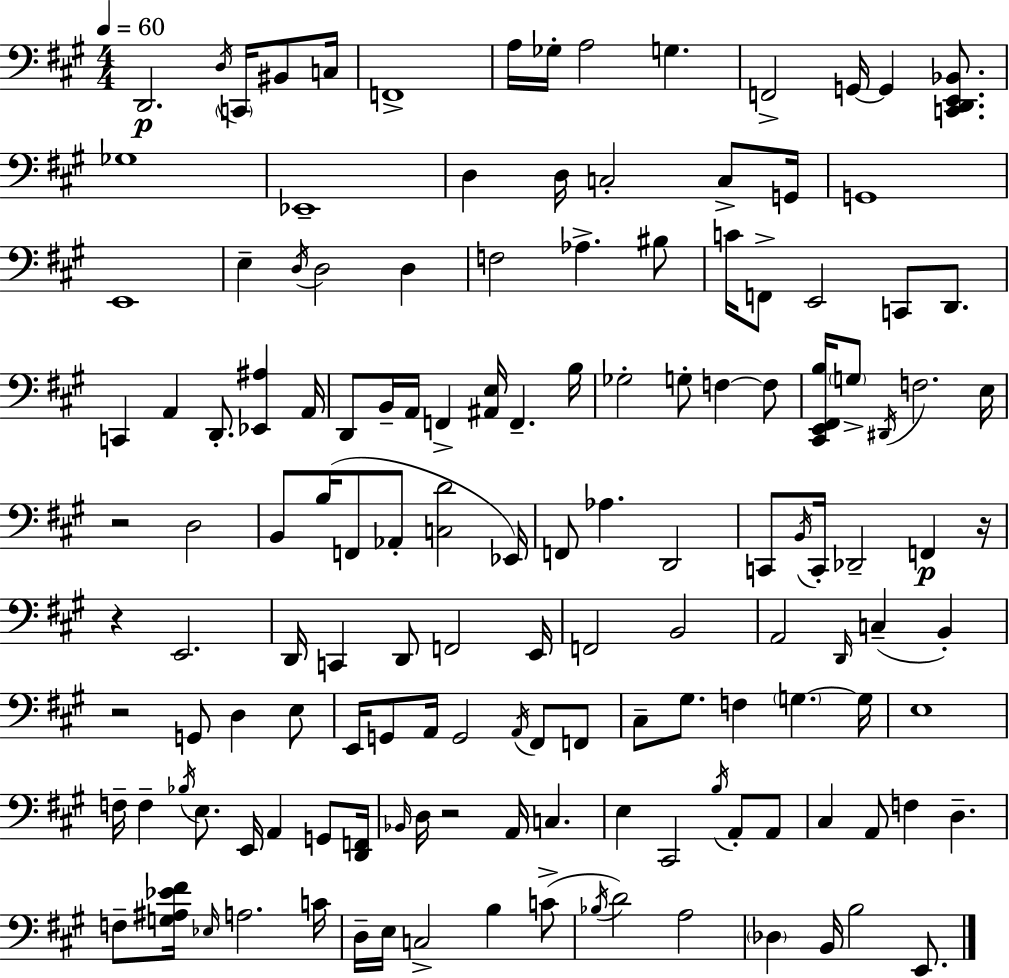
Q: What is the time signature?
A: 4/4